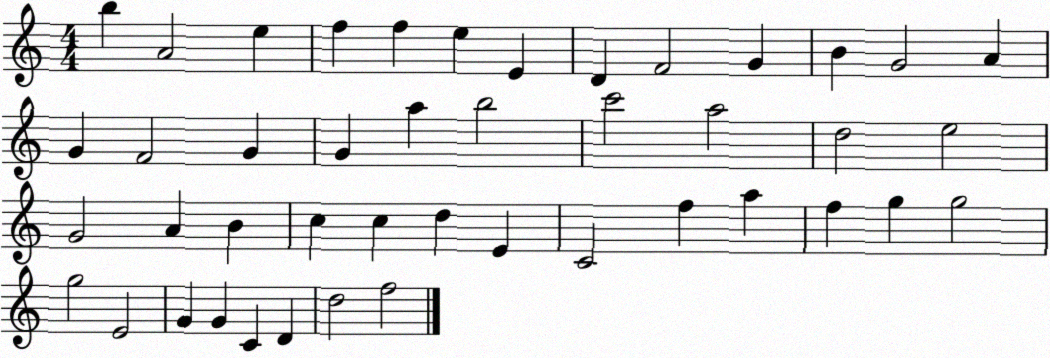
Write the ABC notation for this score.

X:1
T:
M:4/4
L:1/8
K:C
b2 A4 e2 | f2 f2 e2 E2 | D2 F4 G2 | B2 G4 A2 |
G2 F4 G2 | G2 a2 b4 | c'4 a4 | d4 e4 |
G4 A2 B2 | c2 c2 d2 E2 | C4 f2 a2 | f2 g2 g4 |
g4 E4 | G2 G2 C2 D2 | d4 f4 |]